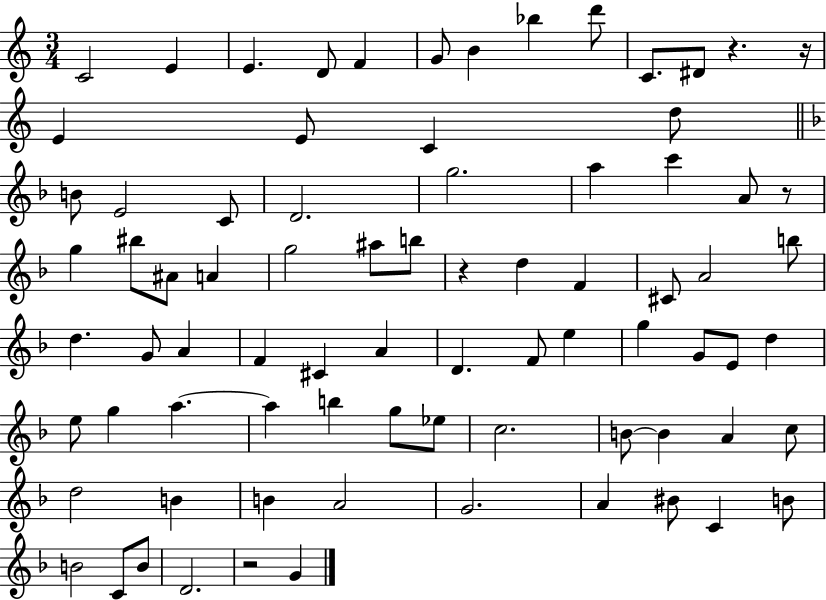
C4/h E4/q E4/q. D4/e F4/q G4/e B4/q Bb5/q D6/e C4/e. D#4/e R/q. R/s E4/q E4/e C4/q D5/e B4/e E4/h C4/e D4/h. G5/h. A5/q C6/q A4/e R/e G5/q B#5/e A#4/e A4/q G5/h A#5/e B5/e R/q D5/q F4/q C#4/e A4/h B5/e D5/q. G4/e A4/q F4/q C#4/q A4/q D4/q. F4/e E5/q G5/q G4/e E4/e D5/q E5/e G5/q A5/q. A5/q B5/q G5/e Eb5/e C5/h. B4/e B4/q A4/q C5/e D5/h B4/q B4/q A4/h G4/h. A4/q B#4/e C4/q B4/e B4/h C4/e B4/e D4/h. R/h G4/q